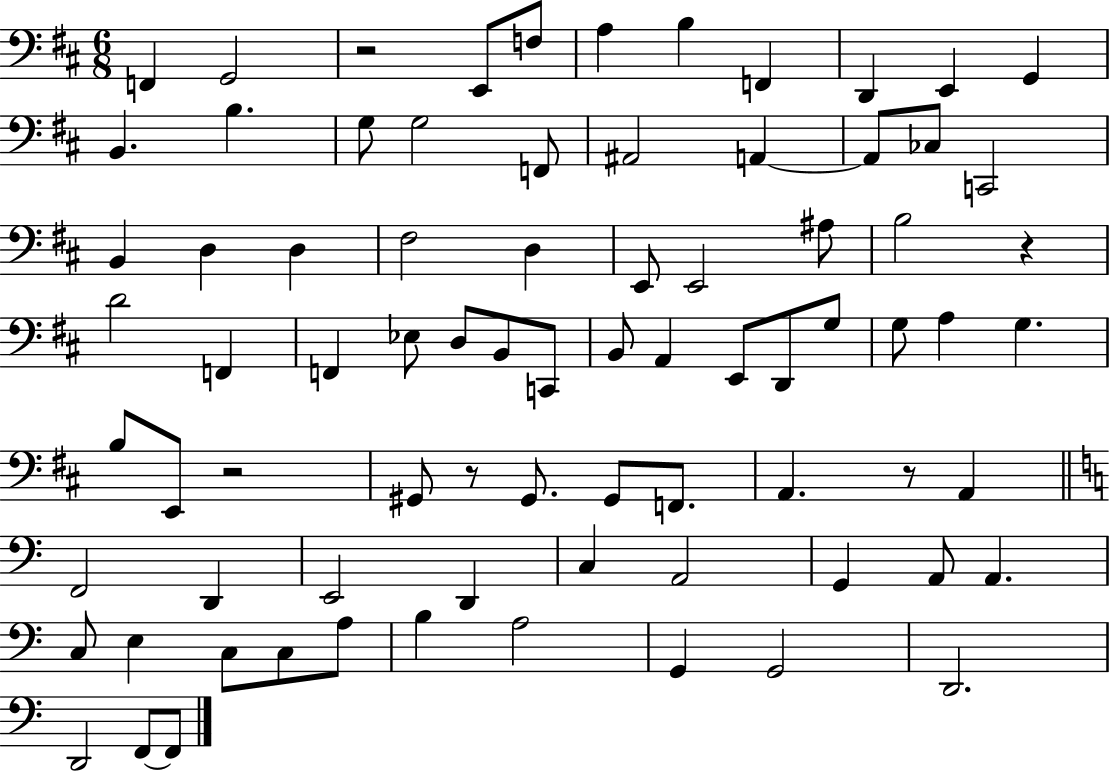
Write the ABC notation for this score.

X:1
T:
M:6/8
L:1/8
K:D clef=bass
=F,,2 G,,4 | z4 E,, =F, | A,2 B,2 =F,,2 | D,,2 E,,2 G,,2 |
B,,3 B,3 | G, G,4 =F,, | ^A,,4 =A,,2- | A,, _C, =C,,4 |
B,,2 D,2 D,2 | F,4 D,2 | E,, E,,4 ^A, | B,4 z2 |
D4 =F,,2 | =F,,2 _E, D, B,, =C,, | B,, A,,2 E,, D,, G, | G, A,2 G,3 |
B, E,, z4 | ^G,, z ^G,,3/2 ^G,, =F,,3/2 | A,,3 z A,,2 ||
K:Am clef=bass
F,,4 D,,2 | E,,4 D,,2 | C,2 A,,4 | G,,2 A,, A,,3 |
C, E,2 C, C, A, | B,2 A,4 | G,,2 G,,4 | D,,6 |
D,,4 F,,- F,, |]